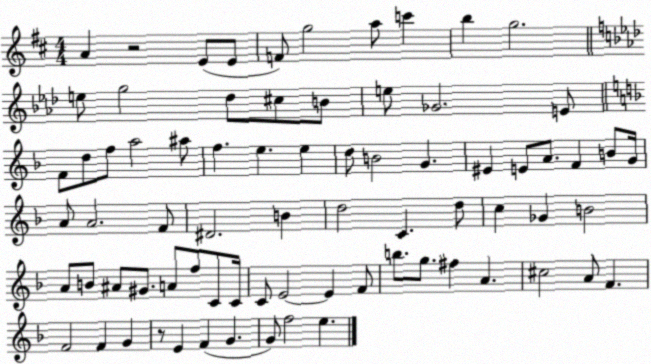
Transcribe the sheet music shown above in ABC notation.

X:1
T:
M:4/4
L:1/8
K:D
A2 z4 (E E | =F) g4 a =c'2 | b2 g6 ||
K:Fm
=e g4 d ^c =B | =e _G6 =E ||
K:Dm
F d f a4 ^a | f3 e3 e2 | d =B4 G3 | ^E2 =E A3/2 F2 =B G/2 |
A A6 F | ^D6 =B2 | d4 C3 d | c2 _G2 =B4 |
A =B ^A ^G3/2 =A f C C/2 | C E4- E2 F | =b3/2 g3/2 ^f2 A3 | ^c4 A F3 |
F4 F2 G2 | z E2 (F2 G3 | G) f4 e3 |]